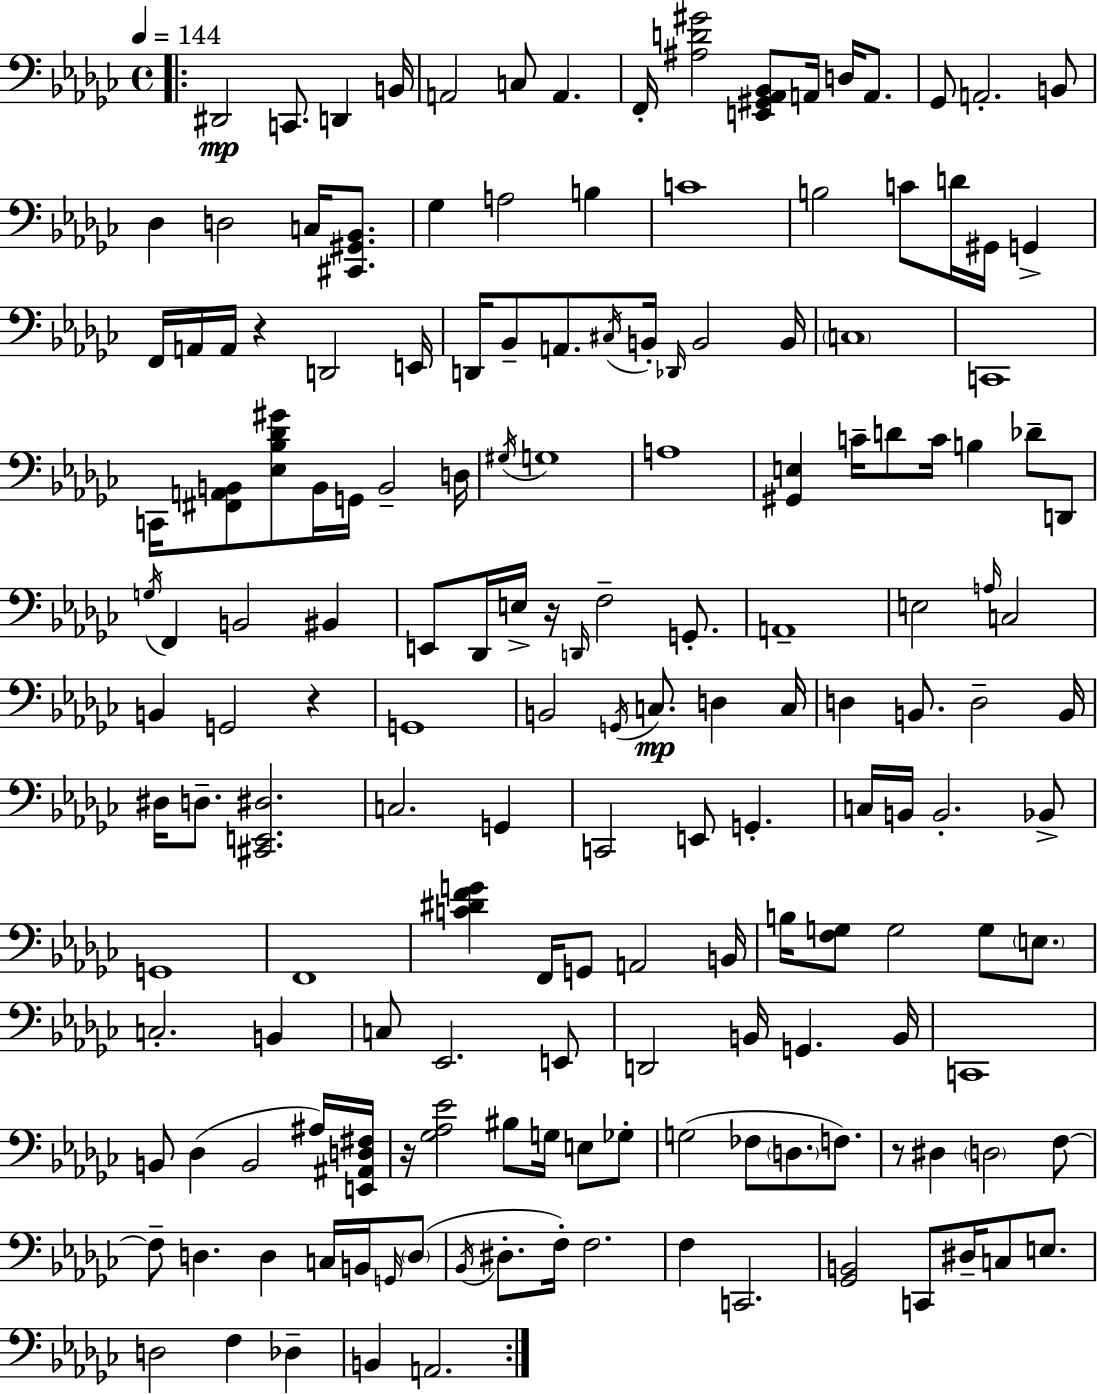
D#2/h C2/e. D2/q B2/s A2/h C3/e A2/q. F2/s [A#3,D4,G#4]/h [E2,G#2,Ab2,Bb2]/e A2/s D3/s A2/e. Gb2/e A2/h. B2/e Db3/q D3/h C3/s [C#2,G#2,Bb2]/e. Gb3/q A3/h B3/q C4/w B3/h C4/e D4/s G#2/s G2/q F2/s A2/s A2/s R/q D2/h E2/s D2/s Bb2/e A2/e. {C#3/s} B2/s {Db2/s} B2/h B2/s C3/w C2/w C2/s [F#2,A2,B2]/e [Eb3,Bb3,Db4,G#4]/e B2/s G2/s B2/h D3/s {G#3/s} G3/w A3/w [G#2,E3]/q C4/s D4/e C4/s B3/q Db4/e D2/e {G3/s} F2/q B2/h B#2/q E2/e Db2/s E3/s R/s {D2/s} F3/h G2/e. A2/w E3/h {A3/s} C3/h B2/q G2/h R/q G2/w B2/h {G2/s} C3/e. D3/q C3/s D3/q B2/e. D3/h B2/s D#3/s D3/e. [C#2,E2,D#3]/h. C3/h. G2/q C2/h E2/e G2/q. C3/s B2/s B2/h. Bb2/e G2/w F2/w [C4,D#4,F4,G4]/q F2/s G2/e A2/h B2/s B3/s [F3,G3]/e G3/h G3/e E3/e. C3/h. B2/q C3/e Eb2/h. E2/e D2/h B2/s G2/q. B2/s C2/w B2/e Db3/q B2/h A#3/s [E2,A#2,D3,F#3]/s R/s [Gb3,Ab3,Eb4]/h B#3/e G3/s E3/e Gb3/e G3/h Fb3/e D3/e. F3/e. R/e D#3/q D3/h F3/e F3/e D3/q. D3/q C3/s B2/s {G2/s} D3/e {Bb2/s} D#3/e. F3/s F3/h. F3/q C2/h. [Gb2,B2]/h C2/e D#3/s C3/e E3/e. D3/h F3/q Db3/q B2/q A2/h.